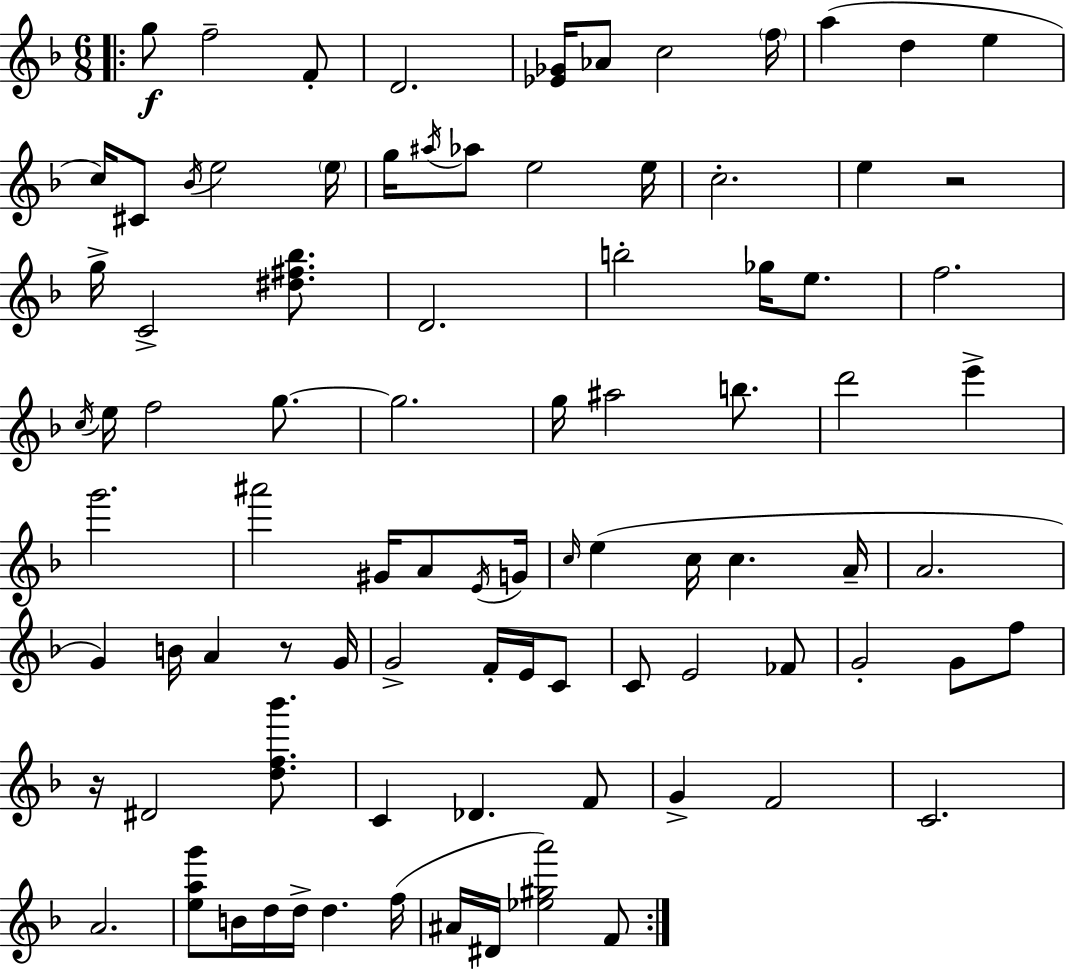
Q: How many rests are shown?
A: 3